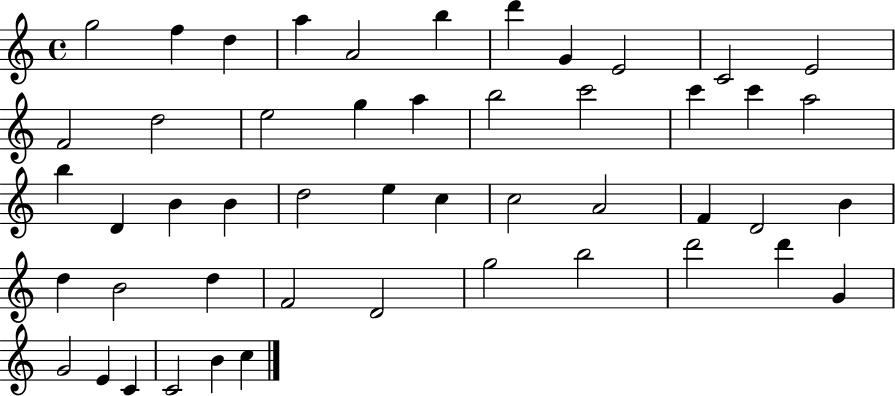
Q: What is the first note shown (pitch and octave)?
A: G5